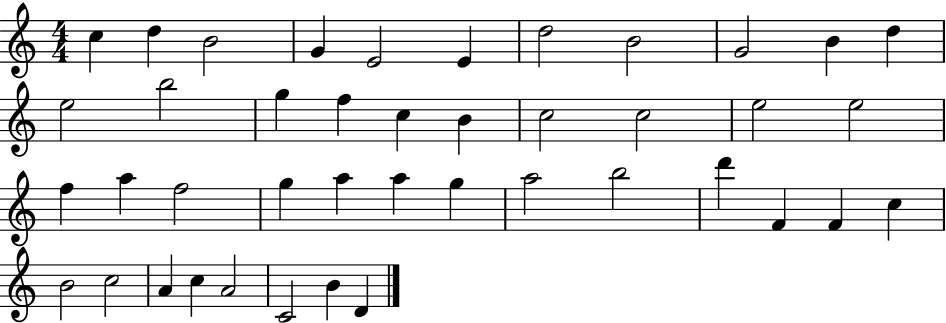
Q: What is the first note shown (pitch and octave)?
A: C5